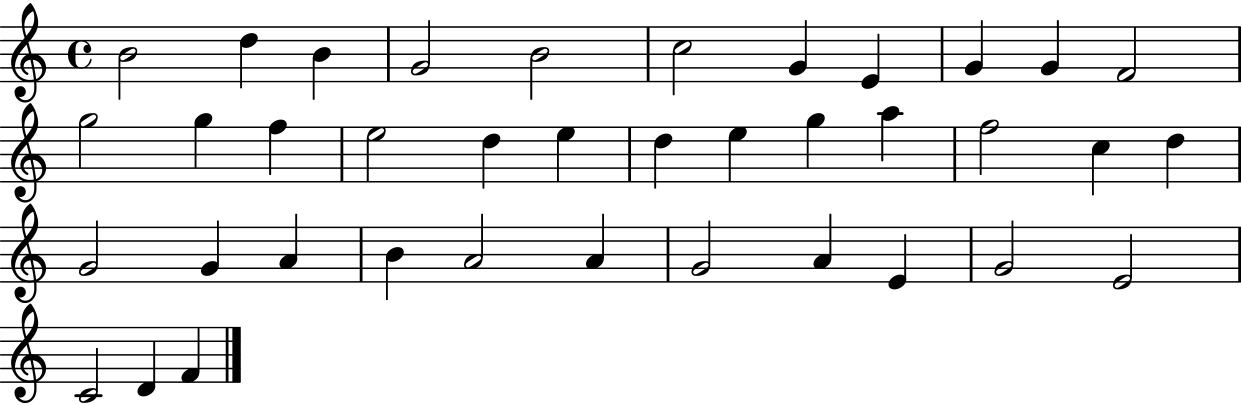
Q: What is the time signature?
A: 4/4